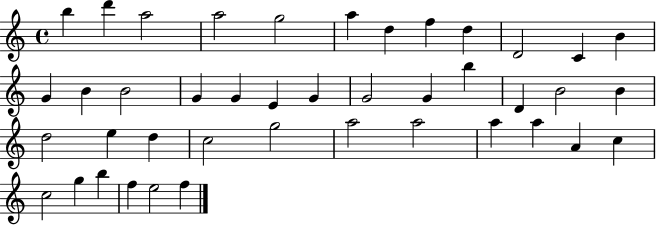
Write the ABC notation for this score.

X:1
T:
M:C
L:1/8
K:C
b2 d'2 a4 | a4 g4 | a2 d2 f2 d2 | D4 C2 B2 |
G2 B2 B4 | G2 G2 E2 G2 | G4 G2 b2 | D2 B4 B2 |
d4 e2 d2 | c4 g4 | a4 a4 | a2 a2 A2 c2 |
c4 g2 b2 | f2 e4 f2 |]